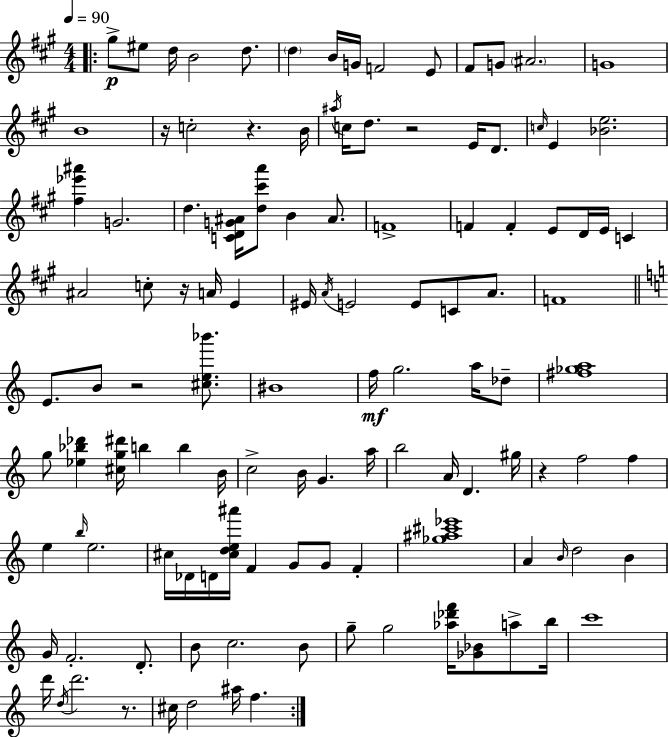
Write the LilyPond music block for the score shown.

{
  \clef treble
  \numericTimeSignature
  \time 4/4
  \key a \major
  \tempo 4 = 90
  \repeat volta 2 { \bar ".|:" gis''8->\p eis''8 d''16 b'2 d''8. | \parenthesize d''4 b'16 g'16 f'2 e'8 | fis'8 g'8 \parenthesize ais'2. | g'1 | \break b'1 | r16 c''2-. r4. b'16 | \acciaccatura { ais''16 } c''16 d''8. r2 e'16 d'8. | \grace { c''16 } e'4 <bes' e''>2. | \break <fis'' ees''' ais'''>4 g'2. | d''4. <c' d' g' ais'>16 <d'' cis''' a'''>8 b'4 ais'8. | f'1-> | f'4 f'4-. e'8 d'16 e'16 c'4 | \break ais'2 c''8-. r16 a'16 e'4 | eis'16 \acciaccatura { a'16 } e'2 e'8 c'8 a'8. | f'1 | \bar "||" \break \key c \major e'8. b'8 r2 <cis'' e'' bes'''>8. | bis'1 | f''16\mf g''2. a''16 des''8-- | <fis'' ges'' a''>1 | \break g''8 <ees'' bes'' des'''>4 <cis'' g'' dis'''>16 b''4 b''4 b'16 | c''2-> b'16 g'4. a''16 | b''2 a'16 d'4. gis''16 | r4 f''2 f''4 | \break e''4 \grace { b''16 } e''2. | cis''16 des'16 d'16 <cis'' d'' e'' ais'''>16 f'4 g'8 g'8 f'4-. | <ges'' ais'' cis''' ees'''>1 | a'4 \grace { b'16 } d''2 b'4 | \break g'16 f'2.-. d'8.-. | b'8 c''2. b'8 | g''8-- g''2 <aes'' des''' f'''>16 <ges' bes'>8 a''8-> b''16 | c'''1 | \break d'''16 \acciaccatura { d''16 } d'''2. r8. | cis''16 d''2 ais''16 f''4. | }
}